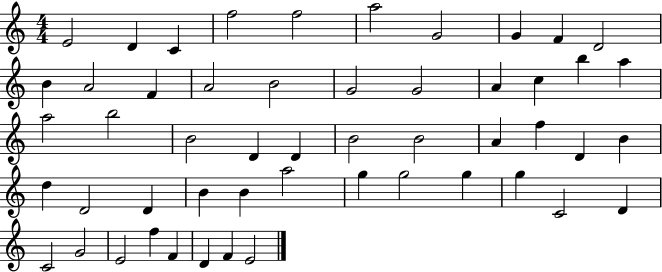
E4/h D4/q C4/q F5/h F5/h A5/h G4/h G4/q F4/q D4/h B4/q A4/h F4/q A4/h B4/h G4/h G4/h A4/q C5/q B5/q A5/q A5/h B5/h B4/h D4/q D4/q B4/h B4/h A4/q F5/q D4/q B4/q D5/q D4/h D4/q B4/q B4/q A5/h G5/q G5/h G5/q G5/q C4/h D4/q C4/h G4/h E4/h F5/q F4/q D4/q F4/q E4/h